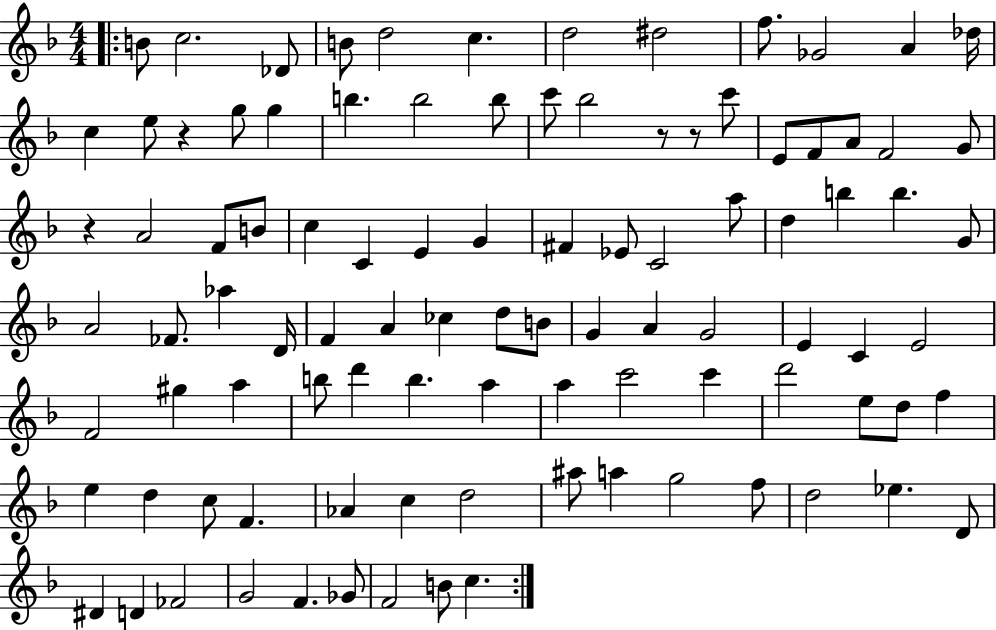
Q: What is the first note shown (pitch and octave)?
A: B4